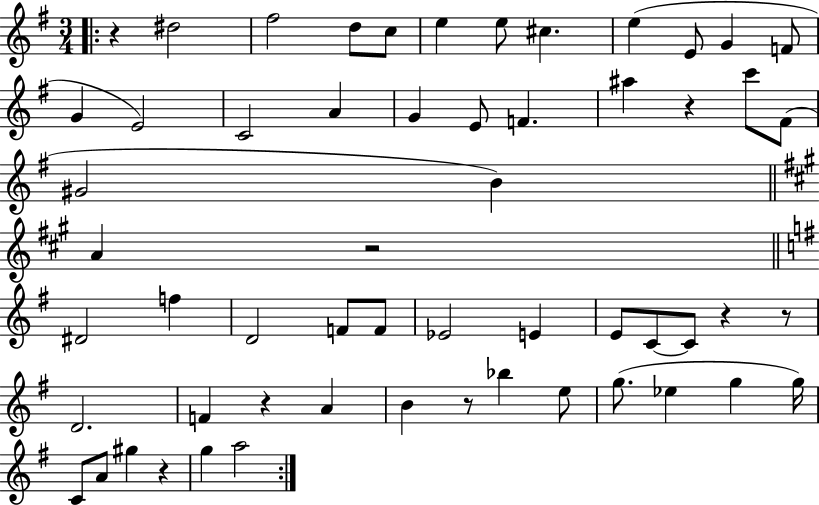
{
  \clef treble
  \numericTimeSignature
  \time 3/4
  \key g \major
  \repeat volta 2 { \bar ".|:" r4 dis''2 | fis''2 d''8 c''8 | e''4 e''8 cis''4. | e''4( e'8 g'4 f'8 | \break g'4 e'2) | c'2 a'4 | g'4 e'8 f'4. | ais''4 r4 c'''8 fis'8( | \break gis'2 b'4) | \bar "||" \break \key a \major a'4 r2 | \bar "||" \break \key e \minor dis'2 f''4 | d'2 f'8 f'8 | ees'2 e'4 | e'8 c'8~ c'8 r4 r8 | \break d'2. | f'4 r4 a'4 | b'4 r8 bes''4 e''8 | g''8.( ees''4 g''4 g''16) | \break c'8 a'8 gis''4 r4 | g''4 a''2 | }
}